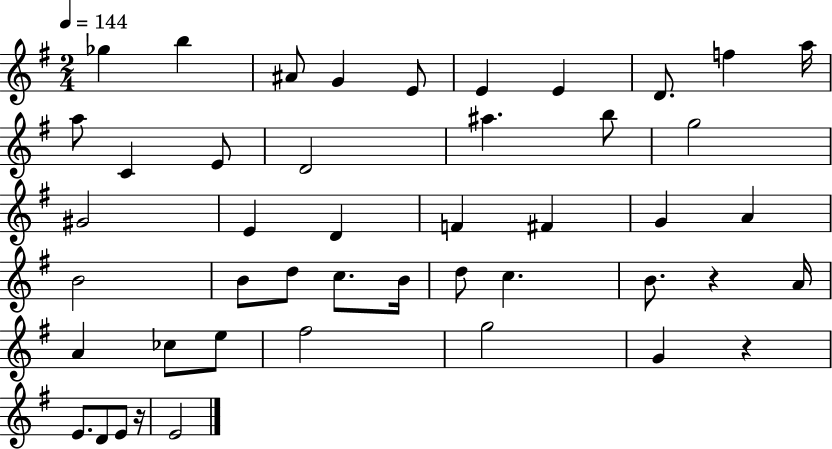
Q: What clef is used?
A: treble